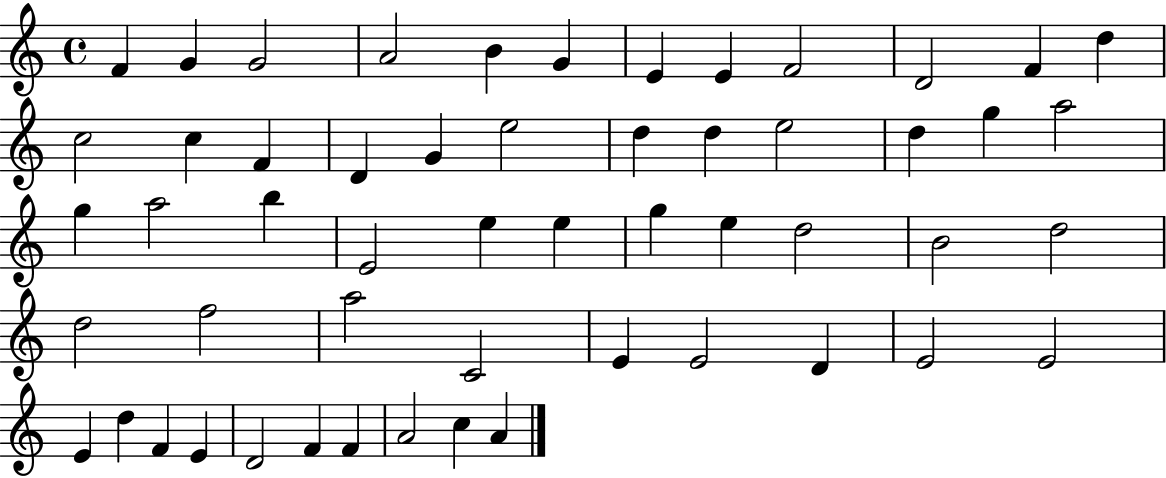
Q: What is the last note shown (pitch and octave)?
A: A4